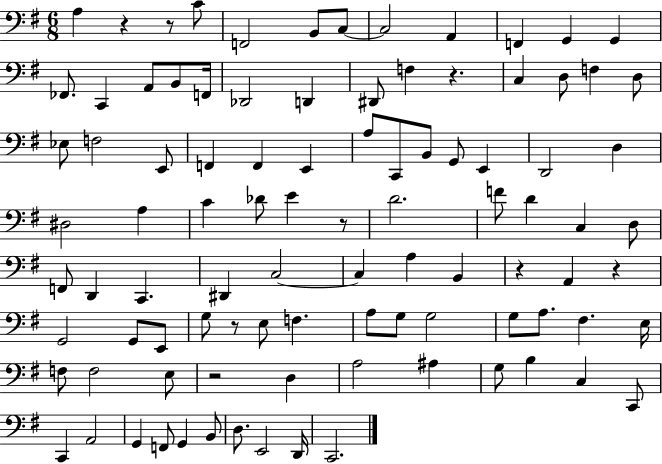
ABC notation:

X:1
T:
M:6/8
L:1/8
K:G clef=bass
A,2 z2 z C | =F,,4 B,, C,- | C,4 A,,2 | =F,,2 G,,2 G,,2 |
_F,,3/2 C,,2 A,, B,, =F,,/2 | _D,,4 =D,,2 | ^D,, =F,2 z3 | C,2 D, =F,2 D, |
_E, =F,4 =E,, | =F,,2 =F,,2 E,,2 | A, C,, B,, G,, E,,2 | D,,4 D,2 |
^D,4 A,2 | C2 _D E2 z | D6 | =F D2 C,2 D, |
=F,, D,,2 C,,3 | ^D,,2 C,4- | C,2 A,2 B,,2 | z2 A,,2 z2 |
G,,4 G,, E,, | G, z E, =F,3 | A, G, G,4 | G, A,3/2 F,3 E,/2 |
=F, =F,4 E, | z4 D,2 | A,4 ^A,2 | G, B,2 C,2 C,, |
C,,2 A,,4 | G,,2 =F,, G,,2 B,, | D,3/2 E,,4 D,,/2 | C,,6 |]